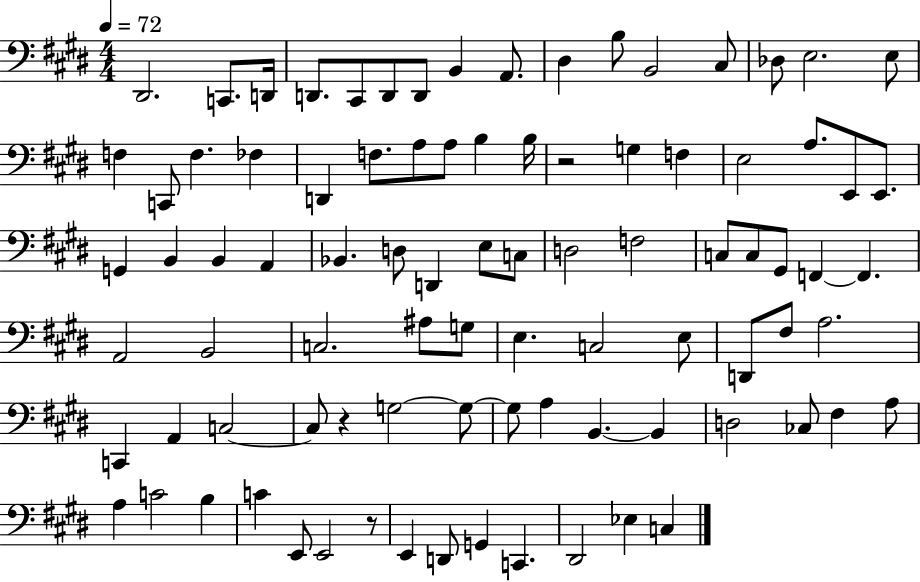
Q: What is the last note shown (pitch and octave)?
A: C3